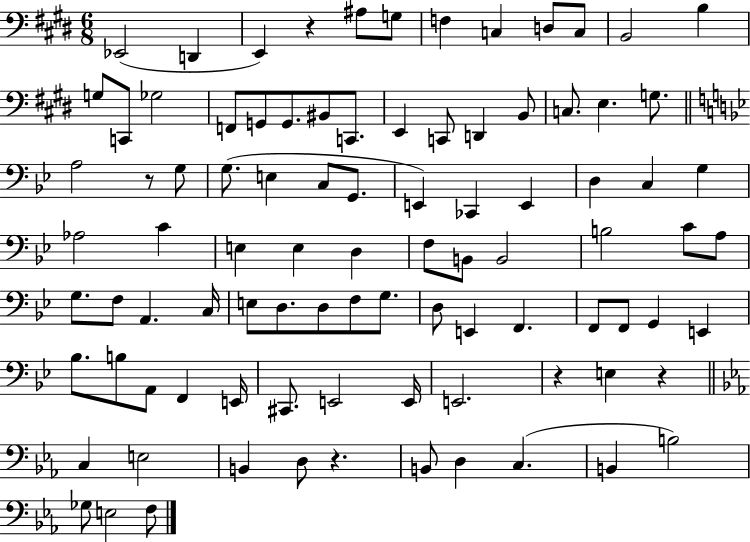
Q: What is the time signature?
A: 6/8